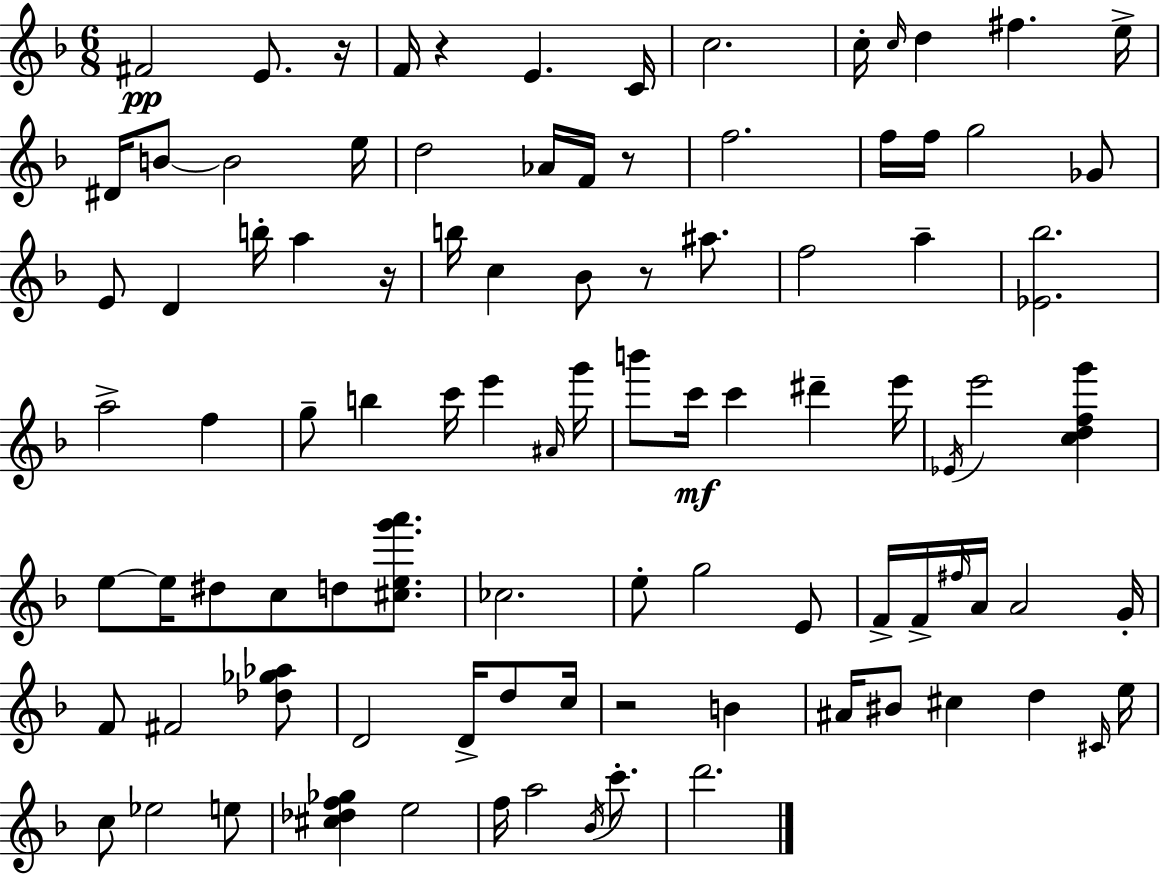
{
  \clef treble
  \numericTimeSignature
  \time 6/8
  \key f \major
  fis'2\pp e'8. r16 | f'16 r4 e'4. c'16 | c''2. | c''16-. \grace { c''16 } d''4 fis''4. e''16-> | \break dis'16 b'8~ b'2 e''16 | d''2 aes'16 f'16 r8 | f''2. | f''16 f''16 g''2 ges'8 | \break e'8 d'4 b''16-. a''4 r16 | b''16 c''4 bes'8 r8 ais''8. | f''2 a''4-- | <ees' bes''>2. | \break a''2-> f''4 | g''8-- b''4 c'''16 e'''4 \grace { ais'16 } g'''16 | b'''8 c'''16\mf c'''4 dis'''4-- e'''16 | \acciaccatura { ees'16 } e'''2 <c'' d'' f'' g'''>4 | \break e''8~ e''16 dis''8 c''8 d''8 <cis'' e'' g''' a'''>8. | ces''2. | e''8-. g''2 e'8 | f'16-> f'16-> \grace { fis''16 } a'16 a'2 g'16-. | \break f'8 fis'2 <des'' ges'' aes''>8 | d'2 d'16-> d''8 c''16 | r2 b'4 | ais'16 bis'8 cis''4 d''4 \grace { cis'16 } e''16 | \break c''8 ees''2 e''8 | <cis'' des'' f'' ges''>4 e''2 | f''16 a''2 \acciaccatura { bes'16 } c'''8.-. | d'''2. | \break \bar "|."
}